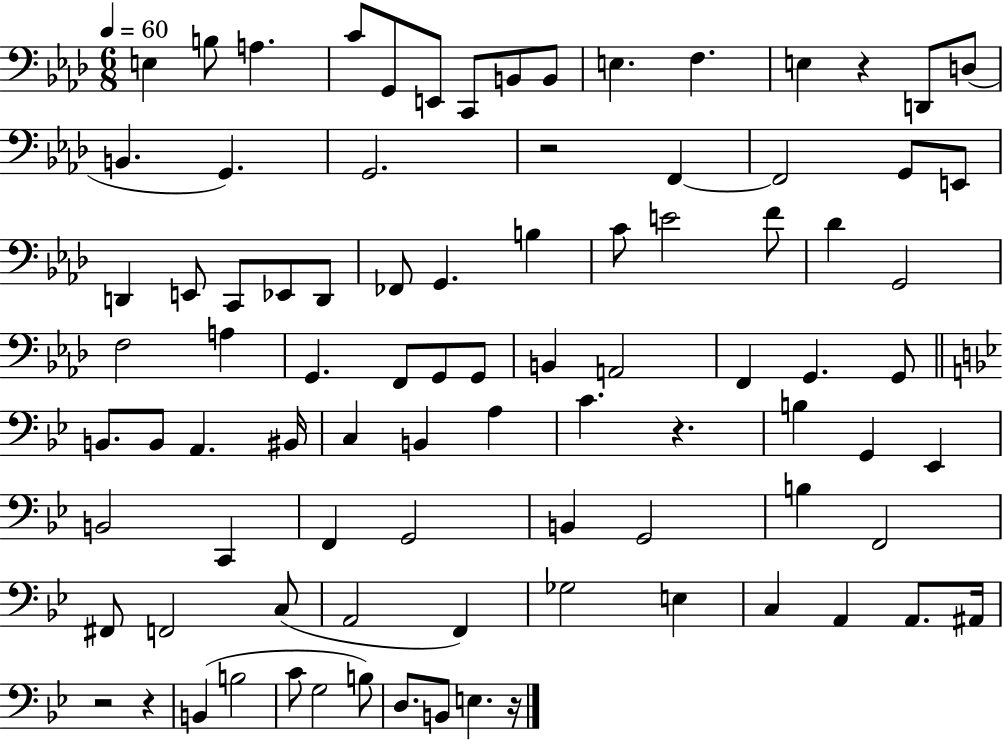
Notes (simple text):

E3/q B3/e A3/q. C4/e G2/e E2/e C2/e B2/e B2/e E3/q. F3/q. E3/q R/q D2/e D3/e B2/q. G2/q. G2/h. R/h F2/q F2/h G2/e E2/e D2/q E2/e C2/e Eb2/e D2/e Fb2/e G2/q. B3/q C4/e E4/h F4/e Db4/q G2/h F3/h A3/q G2/q. F2/e G2/e G2/e B2/q A2/h F2/q G2/q. G2/e B2/e. B2/e A2/q. B#2/s C3/q B2/q A3/q C4/q. R/q. B3/q G2/q Eb2/q B2/h C2/q F2/q G2/h B2/q G2/h B3/q F2/h F#2/e F2/h C3/e A2/h F2/q Gb3/h E3/q C3/q A2/q A2/e. A#2/s R/h R/q B2/q B3/h C4/e G3/h B3/e D3/e. B2/e E3/q. R/s